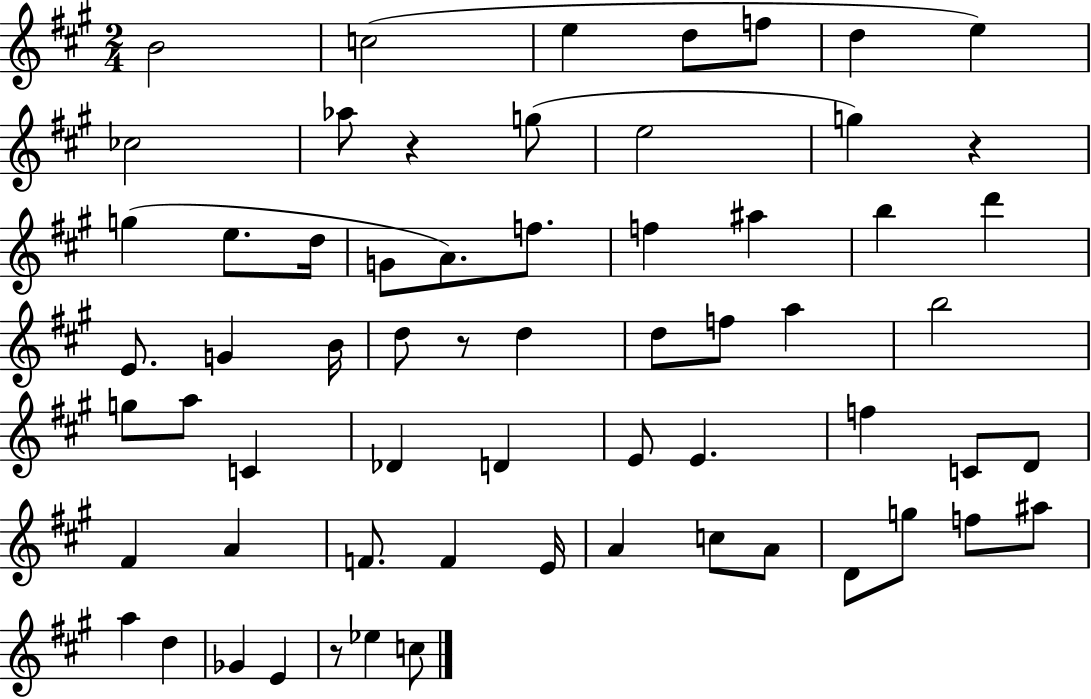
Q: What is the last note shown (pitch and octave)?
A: C5